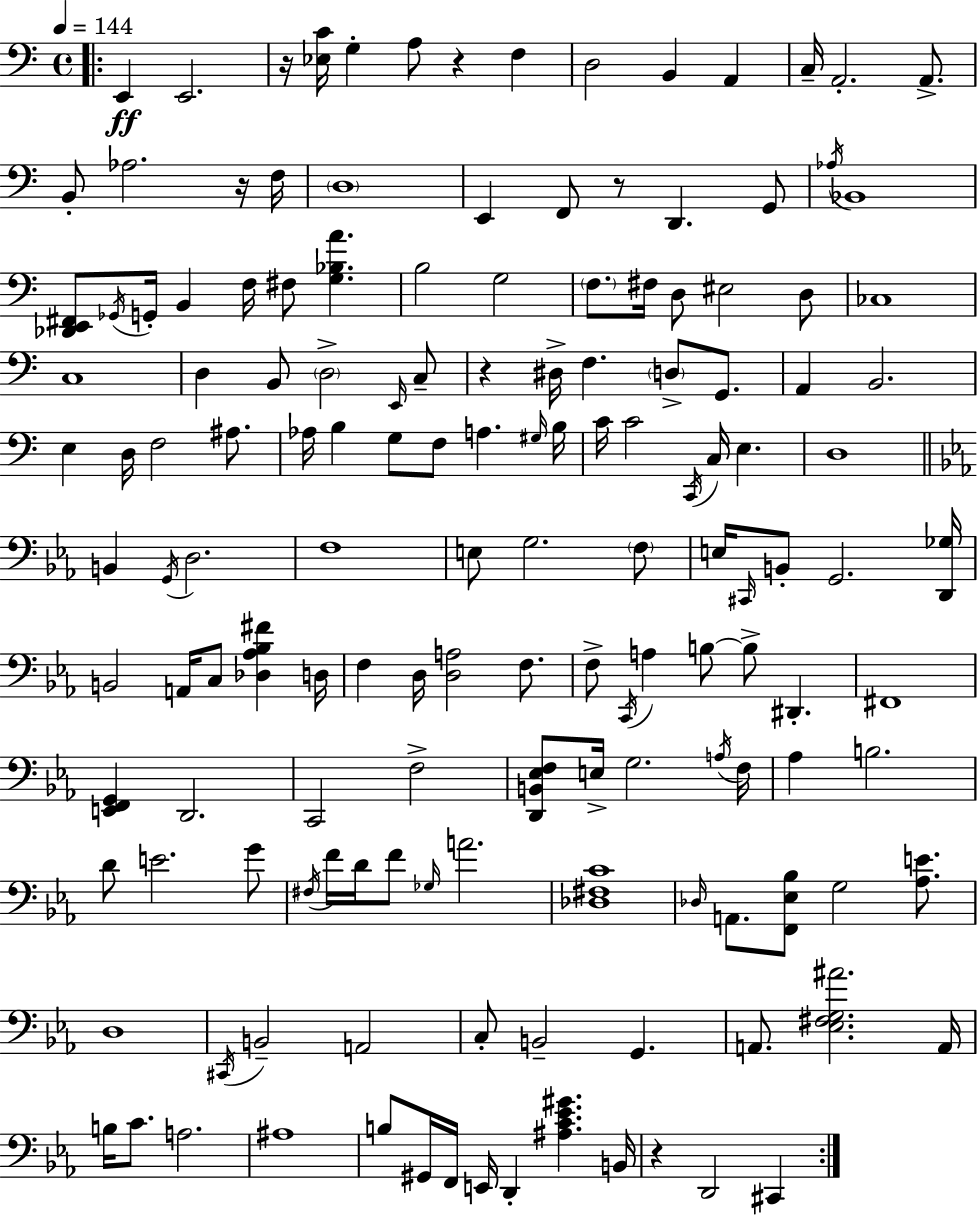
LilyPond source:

{
  \clef bass
  \time 4/4
  \defaultTimeSignature
  \key c \major
  \tempo 4 = 144
  \repeat volta 2 { \bar ".|:" e,4\ff e,2. | r16 <ees c'>16 g4-. a8 r4 f4 | d2 b,4 a,4 | c16-- a,2.-. a,8.-> | \break b,8-. aes2. r16 f16 | \parenthesize d1 | e,4 f,8 r8 d,4. g,8 | \acciaccatura { aes16 } bes,1 | \break <des, e, fis,>8 \acciaccatura { ges,16 } g,16-. b,4 f16 fis8 <g bes a'>4. | b2 g2 | \parenthesize f8. fis16 d8 eis2 d8 | ces1 | \break c1 | d4 b,8 \parenthesize d2-> \grace { e,16 } c8-- | r4 dis16-> f4. \parenthesize d8-> g,8. | a,4 b,2. | \break e4 d16 f2 ais8. | aes16 b4 g8 f8 a4. \grace { gis16 } b16 | c'16 c'2 \acciaccatura { c,16 } c16 e4. | d1 | \break \bar "||" \break \key ees \major b,4 \acciaccatura { g,16 } d2. | f1 | e8 g2. \parenthesize f8 | e16 \grace { cis,16 } b,8-. g,2. <d, ges>16 | \break b,2 a,16 c8 <des aes bes fis'>4 d16 | f4 d16 <d a>2 f8. | f8-> \acciaccatura { c,16 } a4 b8~ b8-> dis,4.-. | fis,1 | \break <e, f, g,>4 d,2. | c,2 f2-> | <d, b, ees f>8 e16-> g2. \acciaccatura { a16 } f16 | aes4 b2. | \break d'8 e'2. g'8 | \acciaccatura { fis16 } f'16 d'16 f'8 \grace { ges16 } a'2. | <des fis c'>1 | \grace { des16 } a,8. <f, ees bes>8 g2 <aes e'>8. | \break d1 | \acciaccatura { cis,16 } b,2-- a,2 | c8-. b,2-- g,4. | a,8. <ees fis g ais'>2. a,16 | \break b16 c'8. a2. | ais1 | b8 gis,16 f,16 e,16 d,4-. <ais c' ees' gis'>4. b,16 | r4 d,2 cis,4 | \break }
}